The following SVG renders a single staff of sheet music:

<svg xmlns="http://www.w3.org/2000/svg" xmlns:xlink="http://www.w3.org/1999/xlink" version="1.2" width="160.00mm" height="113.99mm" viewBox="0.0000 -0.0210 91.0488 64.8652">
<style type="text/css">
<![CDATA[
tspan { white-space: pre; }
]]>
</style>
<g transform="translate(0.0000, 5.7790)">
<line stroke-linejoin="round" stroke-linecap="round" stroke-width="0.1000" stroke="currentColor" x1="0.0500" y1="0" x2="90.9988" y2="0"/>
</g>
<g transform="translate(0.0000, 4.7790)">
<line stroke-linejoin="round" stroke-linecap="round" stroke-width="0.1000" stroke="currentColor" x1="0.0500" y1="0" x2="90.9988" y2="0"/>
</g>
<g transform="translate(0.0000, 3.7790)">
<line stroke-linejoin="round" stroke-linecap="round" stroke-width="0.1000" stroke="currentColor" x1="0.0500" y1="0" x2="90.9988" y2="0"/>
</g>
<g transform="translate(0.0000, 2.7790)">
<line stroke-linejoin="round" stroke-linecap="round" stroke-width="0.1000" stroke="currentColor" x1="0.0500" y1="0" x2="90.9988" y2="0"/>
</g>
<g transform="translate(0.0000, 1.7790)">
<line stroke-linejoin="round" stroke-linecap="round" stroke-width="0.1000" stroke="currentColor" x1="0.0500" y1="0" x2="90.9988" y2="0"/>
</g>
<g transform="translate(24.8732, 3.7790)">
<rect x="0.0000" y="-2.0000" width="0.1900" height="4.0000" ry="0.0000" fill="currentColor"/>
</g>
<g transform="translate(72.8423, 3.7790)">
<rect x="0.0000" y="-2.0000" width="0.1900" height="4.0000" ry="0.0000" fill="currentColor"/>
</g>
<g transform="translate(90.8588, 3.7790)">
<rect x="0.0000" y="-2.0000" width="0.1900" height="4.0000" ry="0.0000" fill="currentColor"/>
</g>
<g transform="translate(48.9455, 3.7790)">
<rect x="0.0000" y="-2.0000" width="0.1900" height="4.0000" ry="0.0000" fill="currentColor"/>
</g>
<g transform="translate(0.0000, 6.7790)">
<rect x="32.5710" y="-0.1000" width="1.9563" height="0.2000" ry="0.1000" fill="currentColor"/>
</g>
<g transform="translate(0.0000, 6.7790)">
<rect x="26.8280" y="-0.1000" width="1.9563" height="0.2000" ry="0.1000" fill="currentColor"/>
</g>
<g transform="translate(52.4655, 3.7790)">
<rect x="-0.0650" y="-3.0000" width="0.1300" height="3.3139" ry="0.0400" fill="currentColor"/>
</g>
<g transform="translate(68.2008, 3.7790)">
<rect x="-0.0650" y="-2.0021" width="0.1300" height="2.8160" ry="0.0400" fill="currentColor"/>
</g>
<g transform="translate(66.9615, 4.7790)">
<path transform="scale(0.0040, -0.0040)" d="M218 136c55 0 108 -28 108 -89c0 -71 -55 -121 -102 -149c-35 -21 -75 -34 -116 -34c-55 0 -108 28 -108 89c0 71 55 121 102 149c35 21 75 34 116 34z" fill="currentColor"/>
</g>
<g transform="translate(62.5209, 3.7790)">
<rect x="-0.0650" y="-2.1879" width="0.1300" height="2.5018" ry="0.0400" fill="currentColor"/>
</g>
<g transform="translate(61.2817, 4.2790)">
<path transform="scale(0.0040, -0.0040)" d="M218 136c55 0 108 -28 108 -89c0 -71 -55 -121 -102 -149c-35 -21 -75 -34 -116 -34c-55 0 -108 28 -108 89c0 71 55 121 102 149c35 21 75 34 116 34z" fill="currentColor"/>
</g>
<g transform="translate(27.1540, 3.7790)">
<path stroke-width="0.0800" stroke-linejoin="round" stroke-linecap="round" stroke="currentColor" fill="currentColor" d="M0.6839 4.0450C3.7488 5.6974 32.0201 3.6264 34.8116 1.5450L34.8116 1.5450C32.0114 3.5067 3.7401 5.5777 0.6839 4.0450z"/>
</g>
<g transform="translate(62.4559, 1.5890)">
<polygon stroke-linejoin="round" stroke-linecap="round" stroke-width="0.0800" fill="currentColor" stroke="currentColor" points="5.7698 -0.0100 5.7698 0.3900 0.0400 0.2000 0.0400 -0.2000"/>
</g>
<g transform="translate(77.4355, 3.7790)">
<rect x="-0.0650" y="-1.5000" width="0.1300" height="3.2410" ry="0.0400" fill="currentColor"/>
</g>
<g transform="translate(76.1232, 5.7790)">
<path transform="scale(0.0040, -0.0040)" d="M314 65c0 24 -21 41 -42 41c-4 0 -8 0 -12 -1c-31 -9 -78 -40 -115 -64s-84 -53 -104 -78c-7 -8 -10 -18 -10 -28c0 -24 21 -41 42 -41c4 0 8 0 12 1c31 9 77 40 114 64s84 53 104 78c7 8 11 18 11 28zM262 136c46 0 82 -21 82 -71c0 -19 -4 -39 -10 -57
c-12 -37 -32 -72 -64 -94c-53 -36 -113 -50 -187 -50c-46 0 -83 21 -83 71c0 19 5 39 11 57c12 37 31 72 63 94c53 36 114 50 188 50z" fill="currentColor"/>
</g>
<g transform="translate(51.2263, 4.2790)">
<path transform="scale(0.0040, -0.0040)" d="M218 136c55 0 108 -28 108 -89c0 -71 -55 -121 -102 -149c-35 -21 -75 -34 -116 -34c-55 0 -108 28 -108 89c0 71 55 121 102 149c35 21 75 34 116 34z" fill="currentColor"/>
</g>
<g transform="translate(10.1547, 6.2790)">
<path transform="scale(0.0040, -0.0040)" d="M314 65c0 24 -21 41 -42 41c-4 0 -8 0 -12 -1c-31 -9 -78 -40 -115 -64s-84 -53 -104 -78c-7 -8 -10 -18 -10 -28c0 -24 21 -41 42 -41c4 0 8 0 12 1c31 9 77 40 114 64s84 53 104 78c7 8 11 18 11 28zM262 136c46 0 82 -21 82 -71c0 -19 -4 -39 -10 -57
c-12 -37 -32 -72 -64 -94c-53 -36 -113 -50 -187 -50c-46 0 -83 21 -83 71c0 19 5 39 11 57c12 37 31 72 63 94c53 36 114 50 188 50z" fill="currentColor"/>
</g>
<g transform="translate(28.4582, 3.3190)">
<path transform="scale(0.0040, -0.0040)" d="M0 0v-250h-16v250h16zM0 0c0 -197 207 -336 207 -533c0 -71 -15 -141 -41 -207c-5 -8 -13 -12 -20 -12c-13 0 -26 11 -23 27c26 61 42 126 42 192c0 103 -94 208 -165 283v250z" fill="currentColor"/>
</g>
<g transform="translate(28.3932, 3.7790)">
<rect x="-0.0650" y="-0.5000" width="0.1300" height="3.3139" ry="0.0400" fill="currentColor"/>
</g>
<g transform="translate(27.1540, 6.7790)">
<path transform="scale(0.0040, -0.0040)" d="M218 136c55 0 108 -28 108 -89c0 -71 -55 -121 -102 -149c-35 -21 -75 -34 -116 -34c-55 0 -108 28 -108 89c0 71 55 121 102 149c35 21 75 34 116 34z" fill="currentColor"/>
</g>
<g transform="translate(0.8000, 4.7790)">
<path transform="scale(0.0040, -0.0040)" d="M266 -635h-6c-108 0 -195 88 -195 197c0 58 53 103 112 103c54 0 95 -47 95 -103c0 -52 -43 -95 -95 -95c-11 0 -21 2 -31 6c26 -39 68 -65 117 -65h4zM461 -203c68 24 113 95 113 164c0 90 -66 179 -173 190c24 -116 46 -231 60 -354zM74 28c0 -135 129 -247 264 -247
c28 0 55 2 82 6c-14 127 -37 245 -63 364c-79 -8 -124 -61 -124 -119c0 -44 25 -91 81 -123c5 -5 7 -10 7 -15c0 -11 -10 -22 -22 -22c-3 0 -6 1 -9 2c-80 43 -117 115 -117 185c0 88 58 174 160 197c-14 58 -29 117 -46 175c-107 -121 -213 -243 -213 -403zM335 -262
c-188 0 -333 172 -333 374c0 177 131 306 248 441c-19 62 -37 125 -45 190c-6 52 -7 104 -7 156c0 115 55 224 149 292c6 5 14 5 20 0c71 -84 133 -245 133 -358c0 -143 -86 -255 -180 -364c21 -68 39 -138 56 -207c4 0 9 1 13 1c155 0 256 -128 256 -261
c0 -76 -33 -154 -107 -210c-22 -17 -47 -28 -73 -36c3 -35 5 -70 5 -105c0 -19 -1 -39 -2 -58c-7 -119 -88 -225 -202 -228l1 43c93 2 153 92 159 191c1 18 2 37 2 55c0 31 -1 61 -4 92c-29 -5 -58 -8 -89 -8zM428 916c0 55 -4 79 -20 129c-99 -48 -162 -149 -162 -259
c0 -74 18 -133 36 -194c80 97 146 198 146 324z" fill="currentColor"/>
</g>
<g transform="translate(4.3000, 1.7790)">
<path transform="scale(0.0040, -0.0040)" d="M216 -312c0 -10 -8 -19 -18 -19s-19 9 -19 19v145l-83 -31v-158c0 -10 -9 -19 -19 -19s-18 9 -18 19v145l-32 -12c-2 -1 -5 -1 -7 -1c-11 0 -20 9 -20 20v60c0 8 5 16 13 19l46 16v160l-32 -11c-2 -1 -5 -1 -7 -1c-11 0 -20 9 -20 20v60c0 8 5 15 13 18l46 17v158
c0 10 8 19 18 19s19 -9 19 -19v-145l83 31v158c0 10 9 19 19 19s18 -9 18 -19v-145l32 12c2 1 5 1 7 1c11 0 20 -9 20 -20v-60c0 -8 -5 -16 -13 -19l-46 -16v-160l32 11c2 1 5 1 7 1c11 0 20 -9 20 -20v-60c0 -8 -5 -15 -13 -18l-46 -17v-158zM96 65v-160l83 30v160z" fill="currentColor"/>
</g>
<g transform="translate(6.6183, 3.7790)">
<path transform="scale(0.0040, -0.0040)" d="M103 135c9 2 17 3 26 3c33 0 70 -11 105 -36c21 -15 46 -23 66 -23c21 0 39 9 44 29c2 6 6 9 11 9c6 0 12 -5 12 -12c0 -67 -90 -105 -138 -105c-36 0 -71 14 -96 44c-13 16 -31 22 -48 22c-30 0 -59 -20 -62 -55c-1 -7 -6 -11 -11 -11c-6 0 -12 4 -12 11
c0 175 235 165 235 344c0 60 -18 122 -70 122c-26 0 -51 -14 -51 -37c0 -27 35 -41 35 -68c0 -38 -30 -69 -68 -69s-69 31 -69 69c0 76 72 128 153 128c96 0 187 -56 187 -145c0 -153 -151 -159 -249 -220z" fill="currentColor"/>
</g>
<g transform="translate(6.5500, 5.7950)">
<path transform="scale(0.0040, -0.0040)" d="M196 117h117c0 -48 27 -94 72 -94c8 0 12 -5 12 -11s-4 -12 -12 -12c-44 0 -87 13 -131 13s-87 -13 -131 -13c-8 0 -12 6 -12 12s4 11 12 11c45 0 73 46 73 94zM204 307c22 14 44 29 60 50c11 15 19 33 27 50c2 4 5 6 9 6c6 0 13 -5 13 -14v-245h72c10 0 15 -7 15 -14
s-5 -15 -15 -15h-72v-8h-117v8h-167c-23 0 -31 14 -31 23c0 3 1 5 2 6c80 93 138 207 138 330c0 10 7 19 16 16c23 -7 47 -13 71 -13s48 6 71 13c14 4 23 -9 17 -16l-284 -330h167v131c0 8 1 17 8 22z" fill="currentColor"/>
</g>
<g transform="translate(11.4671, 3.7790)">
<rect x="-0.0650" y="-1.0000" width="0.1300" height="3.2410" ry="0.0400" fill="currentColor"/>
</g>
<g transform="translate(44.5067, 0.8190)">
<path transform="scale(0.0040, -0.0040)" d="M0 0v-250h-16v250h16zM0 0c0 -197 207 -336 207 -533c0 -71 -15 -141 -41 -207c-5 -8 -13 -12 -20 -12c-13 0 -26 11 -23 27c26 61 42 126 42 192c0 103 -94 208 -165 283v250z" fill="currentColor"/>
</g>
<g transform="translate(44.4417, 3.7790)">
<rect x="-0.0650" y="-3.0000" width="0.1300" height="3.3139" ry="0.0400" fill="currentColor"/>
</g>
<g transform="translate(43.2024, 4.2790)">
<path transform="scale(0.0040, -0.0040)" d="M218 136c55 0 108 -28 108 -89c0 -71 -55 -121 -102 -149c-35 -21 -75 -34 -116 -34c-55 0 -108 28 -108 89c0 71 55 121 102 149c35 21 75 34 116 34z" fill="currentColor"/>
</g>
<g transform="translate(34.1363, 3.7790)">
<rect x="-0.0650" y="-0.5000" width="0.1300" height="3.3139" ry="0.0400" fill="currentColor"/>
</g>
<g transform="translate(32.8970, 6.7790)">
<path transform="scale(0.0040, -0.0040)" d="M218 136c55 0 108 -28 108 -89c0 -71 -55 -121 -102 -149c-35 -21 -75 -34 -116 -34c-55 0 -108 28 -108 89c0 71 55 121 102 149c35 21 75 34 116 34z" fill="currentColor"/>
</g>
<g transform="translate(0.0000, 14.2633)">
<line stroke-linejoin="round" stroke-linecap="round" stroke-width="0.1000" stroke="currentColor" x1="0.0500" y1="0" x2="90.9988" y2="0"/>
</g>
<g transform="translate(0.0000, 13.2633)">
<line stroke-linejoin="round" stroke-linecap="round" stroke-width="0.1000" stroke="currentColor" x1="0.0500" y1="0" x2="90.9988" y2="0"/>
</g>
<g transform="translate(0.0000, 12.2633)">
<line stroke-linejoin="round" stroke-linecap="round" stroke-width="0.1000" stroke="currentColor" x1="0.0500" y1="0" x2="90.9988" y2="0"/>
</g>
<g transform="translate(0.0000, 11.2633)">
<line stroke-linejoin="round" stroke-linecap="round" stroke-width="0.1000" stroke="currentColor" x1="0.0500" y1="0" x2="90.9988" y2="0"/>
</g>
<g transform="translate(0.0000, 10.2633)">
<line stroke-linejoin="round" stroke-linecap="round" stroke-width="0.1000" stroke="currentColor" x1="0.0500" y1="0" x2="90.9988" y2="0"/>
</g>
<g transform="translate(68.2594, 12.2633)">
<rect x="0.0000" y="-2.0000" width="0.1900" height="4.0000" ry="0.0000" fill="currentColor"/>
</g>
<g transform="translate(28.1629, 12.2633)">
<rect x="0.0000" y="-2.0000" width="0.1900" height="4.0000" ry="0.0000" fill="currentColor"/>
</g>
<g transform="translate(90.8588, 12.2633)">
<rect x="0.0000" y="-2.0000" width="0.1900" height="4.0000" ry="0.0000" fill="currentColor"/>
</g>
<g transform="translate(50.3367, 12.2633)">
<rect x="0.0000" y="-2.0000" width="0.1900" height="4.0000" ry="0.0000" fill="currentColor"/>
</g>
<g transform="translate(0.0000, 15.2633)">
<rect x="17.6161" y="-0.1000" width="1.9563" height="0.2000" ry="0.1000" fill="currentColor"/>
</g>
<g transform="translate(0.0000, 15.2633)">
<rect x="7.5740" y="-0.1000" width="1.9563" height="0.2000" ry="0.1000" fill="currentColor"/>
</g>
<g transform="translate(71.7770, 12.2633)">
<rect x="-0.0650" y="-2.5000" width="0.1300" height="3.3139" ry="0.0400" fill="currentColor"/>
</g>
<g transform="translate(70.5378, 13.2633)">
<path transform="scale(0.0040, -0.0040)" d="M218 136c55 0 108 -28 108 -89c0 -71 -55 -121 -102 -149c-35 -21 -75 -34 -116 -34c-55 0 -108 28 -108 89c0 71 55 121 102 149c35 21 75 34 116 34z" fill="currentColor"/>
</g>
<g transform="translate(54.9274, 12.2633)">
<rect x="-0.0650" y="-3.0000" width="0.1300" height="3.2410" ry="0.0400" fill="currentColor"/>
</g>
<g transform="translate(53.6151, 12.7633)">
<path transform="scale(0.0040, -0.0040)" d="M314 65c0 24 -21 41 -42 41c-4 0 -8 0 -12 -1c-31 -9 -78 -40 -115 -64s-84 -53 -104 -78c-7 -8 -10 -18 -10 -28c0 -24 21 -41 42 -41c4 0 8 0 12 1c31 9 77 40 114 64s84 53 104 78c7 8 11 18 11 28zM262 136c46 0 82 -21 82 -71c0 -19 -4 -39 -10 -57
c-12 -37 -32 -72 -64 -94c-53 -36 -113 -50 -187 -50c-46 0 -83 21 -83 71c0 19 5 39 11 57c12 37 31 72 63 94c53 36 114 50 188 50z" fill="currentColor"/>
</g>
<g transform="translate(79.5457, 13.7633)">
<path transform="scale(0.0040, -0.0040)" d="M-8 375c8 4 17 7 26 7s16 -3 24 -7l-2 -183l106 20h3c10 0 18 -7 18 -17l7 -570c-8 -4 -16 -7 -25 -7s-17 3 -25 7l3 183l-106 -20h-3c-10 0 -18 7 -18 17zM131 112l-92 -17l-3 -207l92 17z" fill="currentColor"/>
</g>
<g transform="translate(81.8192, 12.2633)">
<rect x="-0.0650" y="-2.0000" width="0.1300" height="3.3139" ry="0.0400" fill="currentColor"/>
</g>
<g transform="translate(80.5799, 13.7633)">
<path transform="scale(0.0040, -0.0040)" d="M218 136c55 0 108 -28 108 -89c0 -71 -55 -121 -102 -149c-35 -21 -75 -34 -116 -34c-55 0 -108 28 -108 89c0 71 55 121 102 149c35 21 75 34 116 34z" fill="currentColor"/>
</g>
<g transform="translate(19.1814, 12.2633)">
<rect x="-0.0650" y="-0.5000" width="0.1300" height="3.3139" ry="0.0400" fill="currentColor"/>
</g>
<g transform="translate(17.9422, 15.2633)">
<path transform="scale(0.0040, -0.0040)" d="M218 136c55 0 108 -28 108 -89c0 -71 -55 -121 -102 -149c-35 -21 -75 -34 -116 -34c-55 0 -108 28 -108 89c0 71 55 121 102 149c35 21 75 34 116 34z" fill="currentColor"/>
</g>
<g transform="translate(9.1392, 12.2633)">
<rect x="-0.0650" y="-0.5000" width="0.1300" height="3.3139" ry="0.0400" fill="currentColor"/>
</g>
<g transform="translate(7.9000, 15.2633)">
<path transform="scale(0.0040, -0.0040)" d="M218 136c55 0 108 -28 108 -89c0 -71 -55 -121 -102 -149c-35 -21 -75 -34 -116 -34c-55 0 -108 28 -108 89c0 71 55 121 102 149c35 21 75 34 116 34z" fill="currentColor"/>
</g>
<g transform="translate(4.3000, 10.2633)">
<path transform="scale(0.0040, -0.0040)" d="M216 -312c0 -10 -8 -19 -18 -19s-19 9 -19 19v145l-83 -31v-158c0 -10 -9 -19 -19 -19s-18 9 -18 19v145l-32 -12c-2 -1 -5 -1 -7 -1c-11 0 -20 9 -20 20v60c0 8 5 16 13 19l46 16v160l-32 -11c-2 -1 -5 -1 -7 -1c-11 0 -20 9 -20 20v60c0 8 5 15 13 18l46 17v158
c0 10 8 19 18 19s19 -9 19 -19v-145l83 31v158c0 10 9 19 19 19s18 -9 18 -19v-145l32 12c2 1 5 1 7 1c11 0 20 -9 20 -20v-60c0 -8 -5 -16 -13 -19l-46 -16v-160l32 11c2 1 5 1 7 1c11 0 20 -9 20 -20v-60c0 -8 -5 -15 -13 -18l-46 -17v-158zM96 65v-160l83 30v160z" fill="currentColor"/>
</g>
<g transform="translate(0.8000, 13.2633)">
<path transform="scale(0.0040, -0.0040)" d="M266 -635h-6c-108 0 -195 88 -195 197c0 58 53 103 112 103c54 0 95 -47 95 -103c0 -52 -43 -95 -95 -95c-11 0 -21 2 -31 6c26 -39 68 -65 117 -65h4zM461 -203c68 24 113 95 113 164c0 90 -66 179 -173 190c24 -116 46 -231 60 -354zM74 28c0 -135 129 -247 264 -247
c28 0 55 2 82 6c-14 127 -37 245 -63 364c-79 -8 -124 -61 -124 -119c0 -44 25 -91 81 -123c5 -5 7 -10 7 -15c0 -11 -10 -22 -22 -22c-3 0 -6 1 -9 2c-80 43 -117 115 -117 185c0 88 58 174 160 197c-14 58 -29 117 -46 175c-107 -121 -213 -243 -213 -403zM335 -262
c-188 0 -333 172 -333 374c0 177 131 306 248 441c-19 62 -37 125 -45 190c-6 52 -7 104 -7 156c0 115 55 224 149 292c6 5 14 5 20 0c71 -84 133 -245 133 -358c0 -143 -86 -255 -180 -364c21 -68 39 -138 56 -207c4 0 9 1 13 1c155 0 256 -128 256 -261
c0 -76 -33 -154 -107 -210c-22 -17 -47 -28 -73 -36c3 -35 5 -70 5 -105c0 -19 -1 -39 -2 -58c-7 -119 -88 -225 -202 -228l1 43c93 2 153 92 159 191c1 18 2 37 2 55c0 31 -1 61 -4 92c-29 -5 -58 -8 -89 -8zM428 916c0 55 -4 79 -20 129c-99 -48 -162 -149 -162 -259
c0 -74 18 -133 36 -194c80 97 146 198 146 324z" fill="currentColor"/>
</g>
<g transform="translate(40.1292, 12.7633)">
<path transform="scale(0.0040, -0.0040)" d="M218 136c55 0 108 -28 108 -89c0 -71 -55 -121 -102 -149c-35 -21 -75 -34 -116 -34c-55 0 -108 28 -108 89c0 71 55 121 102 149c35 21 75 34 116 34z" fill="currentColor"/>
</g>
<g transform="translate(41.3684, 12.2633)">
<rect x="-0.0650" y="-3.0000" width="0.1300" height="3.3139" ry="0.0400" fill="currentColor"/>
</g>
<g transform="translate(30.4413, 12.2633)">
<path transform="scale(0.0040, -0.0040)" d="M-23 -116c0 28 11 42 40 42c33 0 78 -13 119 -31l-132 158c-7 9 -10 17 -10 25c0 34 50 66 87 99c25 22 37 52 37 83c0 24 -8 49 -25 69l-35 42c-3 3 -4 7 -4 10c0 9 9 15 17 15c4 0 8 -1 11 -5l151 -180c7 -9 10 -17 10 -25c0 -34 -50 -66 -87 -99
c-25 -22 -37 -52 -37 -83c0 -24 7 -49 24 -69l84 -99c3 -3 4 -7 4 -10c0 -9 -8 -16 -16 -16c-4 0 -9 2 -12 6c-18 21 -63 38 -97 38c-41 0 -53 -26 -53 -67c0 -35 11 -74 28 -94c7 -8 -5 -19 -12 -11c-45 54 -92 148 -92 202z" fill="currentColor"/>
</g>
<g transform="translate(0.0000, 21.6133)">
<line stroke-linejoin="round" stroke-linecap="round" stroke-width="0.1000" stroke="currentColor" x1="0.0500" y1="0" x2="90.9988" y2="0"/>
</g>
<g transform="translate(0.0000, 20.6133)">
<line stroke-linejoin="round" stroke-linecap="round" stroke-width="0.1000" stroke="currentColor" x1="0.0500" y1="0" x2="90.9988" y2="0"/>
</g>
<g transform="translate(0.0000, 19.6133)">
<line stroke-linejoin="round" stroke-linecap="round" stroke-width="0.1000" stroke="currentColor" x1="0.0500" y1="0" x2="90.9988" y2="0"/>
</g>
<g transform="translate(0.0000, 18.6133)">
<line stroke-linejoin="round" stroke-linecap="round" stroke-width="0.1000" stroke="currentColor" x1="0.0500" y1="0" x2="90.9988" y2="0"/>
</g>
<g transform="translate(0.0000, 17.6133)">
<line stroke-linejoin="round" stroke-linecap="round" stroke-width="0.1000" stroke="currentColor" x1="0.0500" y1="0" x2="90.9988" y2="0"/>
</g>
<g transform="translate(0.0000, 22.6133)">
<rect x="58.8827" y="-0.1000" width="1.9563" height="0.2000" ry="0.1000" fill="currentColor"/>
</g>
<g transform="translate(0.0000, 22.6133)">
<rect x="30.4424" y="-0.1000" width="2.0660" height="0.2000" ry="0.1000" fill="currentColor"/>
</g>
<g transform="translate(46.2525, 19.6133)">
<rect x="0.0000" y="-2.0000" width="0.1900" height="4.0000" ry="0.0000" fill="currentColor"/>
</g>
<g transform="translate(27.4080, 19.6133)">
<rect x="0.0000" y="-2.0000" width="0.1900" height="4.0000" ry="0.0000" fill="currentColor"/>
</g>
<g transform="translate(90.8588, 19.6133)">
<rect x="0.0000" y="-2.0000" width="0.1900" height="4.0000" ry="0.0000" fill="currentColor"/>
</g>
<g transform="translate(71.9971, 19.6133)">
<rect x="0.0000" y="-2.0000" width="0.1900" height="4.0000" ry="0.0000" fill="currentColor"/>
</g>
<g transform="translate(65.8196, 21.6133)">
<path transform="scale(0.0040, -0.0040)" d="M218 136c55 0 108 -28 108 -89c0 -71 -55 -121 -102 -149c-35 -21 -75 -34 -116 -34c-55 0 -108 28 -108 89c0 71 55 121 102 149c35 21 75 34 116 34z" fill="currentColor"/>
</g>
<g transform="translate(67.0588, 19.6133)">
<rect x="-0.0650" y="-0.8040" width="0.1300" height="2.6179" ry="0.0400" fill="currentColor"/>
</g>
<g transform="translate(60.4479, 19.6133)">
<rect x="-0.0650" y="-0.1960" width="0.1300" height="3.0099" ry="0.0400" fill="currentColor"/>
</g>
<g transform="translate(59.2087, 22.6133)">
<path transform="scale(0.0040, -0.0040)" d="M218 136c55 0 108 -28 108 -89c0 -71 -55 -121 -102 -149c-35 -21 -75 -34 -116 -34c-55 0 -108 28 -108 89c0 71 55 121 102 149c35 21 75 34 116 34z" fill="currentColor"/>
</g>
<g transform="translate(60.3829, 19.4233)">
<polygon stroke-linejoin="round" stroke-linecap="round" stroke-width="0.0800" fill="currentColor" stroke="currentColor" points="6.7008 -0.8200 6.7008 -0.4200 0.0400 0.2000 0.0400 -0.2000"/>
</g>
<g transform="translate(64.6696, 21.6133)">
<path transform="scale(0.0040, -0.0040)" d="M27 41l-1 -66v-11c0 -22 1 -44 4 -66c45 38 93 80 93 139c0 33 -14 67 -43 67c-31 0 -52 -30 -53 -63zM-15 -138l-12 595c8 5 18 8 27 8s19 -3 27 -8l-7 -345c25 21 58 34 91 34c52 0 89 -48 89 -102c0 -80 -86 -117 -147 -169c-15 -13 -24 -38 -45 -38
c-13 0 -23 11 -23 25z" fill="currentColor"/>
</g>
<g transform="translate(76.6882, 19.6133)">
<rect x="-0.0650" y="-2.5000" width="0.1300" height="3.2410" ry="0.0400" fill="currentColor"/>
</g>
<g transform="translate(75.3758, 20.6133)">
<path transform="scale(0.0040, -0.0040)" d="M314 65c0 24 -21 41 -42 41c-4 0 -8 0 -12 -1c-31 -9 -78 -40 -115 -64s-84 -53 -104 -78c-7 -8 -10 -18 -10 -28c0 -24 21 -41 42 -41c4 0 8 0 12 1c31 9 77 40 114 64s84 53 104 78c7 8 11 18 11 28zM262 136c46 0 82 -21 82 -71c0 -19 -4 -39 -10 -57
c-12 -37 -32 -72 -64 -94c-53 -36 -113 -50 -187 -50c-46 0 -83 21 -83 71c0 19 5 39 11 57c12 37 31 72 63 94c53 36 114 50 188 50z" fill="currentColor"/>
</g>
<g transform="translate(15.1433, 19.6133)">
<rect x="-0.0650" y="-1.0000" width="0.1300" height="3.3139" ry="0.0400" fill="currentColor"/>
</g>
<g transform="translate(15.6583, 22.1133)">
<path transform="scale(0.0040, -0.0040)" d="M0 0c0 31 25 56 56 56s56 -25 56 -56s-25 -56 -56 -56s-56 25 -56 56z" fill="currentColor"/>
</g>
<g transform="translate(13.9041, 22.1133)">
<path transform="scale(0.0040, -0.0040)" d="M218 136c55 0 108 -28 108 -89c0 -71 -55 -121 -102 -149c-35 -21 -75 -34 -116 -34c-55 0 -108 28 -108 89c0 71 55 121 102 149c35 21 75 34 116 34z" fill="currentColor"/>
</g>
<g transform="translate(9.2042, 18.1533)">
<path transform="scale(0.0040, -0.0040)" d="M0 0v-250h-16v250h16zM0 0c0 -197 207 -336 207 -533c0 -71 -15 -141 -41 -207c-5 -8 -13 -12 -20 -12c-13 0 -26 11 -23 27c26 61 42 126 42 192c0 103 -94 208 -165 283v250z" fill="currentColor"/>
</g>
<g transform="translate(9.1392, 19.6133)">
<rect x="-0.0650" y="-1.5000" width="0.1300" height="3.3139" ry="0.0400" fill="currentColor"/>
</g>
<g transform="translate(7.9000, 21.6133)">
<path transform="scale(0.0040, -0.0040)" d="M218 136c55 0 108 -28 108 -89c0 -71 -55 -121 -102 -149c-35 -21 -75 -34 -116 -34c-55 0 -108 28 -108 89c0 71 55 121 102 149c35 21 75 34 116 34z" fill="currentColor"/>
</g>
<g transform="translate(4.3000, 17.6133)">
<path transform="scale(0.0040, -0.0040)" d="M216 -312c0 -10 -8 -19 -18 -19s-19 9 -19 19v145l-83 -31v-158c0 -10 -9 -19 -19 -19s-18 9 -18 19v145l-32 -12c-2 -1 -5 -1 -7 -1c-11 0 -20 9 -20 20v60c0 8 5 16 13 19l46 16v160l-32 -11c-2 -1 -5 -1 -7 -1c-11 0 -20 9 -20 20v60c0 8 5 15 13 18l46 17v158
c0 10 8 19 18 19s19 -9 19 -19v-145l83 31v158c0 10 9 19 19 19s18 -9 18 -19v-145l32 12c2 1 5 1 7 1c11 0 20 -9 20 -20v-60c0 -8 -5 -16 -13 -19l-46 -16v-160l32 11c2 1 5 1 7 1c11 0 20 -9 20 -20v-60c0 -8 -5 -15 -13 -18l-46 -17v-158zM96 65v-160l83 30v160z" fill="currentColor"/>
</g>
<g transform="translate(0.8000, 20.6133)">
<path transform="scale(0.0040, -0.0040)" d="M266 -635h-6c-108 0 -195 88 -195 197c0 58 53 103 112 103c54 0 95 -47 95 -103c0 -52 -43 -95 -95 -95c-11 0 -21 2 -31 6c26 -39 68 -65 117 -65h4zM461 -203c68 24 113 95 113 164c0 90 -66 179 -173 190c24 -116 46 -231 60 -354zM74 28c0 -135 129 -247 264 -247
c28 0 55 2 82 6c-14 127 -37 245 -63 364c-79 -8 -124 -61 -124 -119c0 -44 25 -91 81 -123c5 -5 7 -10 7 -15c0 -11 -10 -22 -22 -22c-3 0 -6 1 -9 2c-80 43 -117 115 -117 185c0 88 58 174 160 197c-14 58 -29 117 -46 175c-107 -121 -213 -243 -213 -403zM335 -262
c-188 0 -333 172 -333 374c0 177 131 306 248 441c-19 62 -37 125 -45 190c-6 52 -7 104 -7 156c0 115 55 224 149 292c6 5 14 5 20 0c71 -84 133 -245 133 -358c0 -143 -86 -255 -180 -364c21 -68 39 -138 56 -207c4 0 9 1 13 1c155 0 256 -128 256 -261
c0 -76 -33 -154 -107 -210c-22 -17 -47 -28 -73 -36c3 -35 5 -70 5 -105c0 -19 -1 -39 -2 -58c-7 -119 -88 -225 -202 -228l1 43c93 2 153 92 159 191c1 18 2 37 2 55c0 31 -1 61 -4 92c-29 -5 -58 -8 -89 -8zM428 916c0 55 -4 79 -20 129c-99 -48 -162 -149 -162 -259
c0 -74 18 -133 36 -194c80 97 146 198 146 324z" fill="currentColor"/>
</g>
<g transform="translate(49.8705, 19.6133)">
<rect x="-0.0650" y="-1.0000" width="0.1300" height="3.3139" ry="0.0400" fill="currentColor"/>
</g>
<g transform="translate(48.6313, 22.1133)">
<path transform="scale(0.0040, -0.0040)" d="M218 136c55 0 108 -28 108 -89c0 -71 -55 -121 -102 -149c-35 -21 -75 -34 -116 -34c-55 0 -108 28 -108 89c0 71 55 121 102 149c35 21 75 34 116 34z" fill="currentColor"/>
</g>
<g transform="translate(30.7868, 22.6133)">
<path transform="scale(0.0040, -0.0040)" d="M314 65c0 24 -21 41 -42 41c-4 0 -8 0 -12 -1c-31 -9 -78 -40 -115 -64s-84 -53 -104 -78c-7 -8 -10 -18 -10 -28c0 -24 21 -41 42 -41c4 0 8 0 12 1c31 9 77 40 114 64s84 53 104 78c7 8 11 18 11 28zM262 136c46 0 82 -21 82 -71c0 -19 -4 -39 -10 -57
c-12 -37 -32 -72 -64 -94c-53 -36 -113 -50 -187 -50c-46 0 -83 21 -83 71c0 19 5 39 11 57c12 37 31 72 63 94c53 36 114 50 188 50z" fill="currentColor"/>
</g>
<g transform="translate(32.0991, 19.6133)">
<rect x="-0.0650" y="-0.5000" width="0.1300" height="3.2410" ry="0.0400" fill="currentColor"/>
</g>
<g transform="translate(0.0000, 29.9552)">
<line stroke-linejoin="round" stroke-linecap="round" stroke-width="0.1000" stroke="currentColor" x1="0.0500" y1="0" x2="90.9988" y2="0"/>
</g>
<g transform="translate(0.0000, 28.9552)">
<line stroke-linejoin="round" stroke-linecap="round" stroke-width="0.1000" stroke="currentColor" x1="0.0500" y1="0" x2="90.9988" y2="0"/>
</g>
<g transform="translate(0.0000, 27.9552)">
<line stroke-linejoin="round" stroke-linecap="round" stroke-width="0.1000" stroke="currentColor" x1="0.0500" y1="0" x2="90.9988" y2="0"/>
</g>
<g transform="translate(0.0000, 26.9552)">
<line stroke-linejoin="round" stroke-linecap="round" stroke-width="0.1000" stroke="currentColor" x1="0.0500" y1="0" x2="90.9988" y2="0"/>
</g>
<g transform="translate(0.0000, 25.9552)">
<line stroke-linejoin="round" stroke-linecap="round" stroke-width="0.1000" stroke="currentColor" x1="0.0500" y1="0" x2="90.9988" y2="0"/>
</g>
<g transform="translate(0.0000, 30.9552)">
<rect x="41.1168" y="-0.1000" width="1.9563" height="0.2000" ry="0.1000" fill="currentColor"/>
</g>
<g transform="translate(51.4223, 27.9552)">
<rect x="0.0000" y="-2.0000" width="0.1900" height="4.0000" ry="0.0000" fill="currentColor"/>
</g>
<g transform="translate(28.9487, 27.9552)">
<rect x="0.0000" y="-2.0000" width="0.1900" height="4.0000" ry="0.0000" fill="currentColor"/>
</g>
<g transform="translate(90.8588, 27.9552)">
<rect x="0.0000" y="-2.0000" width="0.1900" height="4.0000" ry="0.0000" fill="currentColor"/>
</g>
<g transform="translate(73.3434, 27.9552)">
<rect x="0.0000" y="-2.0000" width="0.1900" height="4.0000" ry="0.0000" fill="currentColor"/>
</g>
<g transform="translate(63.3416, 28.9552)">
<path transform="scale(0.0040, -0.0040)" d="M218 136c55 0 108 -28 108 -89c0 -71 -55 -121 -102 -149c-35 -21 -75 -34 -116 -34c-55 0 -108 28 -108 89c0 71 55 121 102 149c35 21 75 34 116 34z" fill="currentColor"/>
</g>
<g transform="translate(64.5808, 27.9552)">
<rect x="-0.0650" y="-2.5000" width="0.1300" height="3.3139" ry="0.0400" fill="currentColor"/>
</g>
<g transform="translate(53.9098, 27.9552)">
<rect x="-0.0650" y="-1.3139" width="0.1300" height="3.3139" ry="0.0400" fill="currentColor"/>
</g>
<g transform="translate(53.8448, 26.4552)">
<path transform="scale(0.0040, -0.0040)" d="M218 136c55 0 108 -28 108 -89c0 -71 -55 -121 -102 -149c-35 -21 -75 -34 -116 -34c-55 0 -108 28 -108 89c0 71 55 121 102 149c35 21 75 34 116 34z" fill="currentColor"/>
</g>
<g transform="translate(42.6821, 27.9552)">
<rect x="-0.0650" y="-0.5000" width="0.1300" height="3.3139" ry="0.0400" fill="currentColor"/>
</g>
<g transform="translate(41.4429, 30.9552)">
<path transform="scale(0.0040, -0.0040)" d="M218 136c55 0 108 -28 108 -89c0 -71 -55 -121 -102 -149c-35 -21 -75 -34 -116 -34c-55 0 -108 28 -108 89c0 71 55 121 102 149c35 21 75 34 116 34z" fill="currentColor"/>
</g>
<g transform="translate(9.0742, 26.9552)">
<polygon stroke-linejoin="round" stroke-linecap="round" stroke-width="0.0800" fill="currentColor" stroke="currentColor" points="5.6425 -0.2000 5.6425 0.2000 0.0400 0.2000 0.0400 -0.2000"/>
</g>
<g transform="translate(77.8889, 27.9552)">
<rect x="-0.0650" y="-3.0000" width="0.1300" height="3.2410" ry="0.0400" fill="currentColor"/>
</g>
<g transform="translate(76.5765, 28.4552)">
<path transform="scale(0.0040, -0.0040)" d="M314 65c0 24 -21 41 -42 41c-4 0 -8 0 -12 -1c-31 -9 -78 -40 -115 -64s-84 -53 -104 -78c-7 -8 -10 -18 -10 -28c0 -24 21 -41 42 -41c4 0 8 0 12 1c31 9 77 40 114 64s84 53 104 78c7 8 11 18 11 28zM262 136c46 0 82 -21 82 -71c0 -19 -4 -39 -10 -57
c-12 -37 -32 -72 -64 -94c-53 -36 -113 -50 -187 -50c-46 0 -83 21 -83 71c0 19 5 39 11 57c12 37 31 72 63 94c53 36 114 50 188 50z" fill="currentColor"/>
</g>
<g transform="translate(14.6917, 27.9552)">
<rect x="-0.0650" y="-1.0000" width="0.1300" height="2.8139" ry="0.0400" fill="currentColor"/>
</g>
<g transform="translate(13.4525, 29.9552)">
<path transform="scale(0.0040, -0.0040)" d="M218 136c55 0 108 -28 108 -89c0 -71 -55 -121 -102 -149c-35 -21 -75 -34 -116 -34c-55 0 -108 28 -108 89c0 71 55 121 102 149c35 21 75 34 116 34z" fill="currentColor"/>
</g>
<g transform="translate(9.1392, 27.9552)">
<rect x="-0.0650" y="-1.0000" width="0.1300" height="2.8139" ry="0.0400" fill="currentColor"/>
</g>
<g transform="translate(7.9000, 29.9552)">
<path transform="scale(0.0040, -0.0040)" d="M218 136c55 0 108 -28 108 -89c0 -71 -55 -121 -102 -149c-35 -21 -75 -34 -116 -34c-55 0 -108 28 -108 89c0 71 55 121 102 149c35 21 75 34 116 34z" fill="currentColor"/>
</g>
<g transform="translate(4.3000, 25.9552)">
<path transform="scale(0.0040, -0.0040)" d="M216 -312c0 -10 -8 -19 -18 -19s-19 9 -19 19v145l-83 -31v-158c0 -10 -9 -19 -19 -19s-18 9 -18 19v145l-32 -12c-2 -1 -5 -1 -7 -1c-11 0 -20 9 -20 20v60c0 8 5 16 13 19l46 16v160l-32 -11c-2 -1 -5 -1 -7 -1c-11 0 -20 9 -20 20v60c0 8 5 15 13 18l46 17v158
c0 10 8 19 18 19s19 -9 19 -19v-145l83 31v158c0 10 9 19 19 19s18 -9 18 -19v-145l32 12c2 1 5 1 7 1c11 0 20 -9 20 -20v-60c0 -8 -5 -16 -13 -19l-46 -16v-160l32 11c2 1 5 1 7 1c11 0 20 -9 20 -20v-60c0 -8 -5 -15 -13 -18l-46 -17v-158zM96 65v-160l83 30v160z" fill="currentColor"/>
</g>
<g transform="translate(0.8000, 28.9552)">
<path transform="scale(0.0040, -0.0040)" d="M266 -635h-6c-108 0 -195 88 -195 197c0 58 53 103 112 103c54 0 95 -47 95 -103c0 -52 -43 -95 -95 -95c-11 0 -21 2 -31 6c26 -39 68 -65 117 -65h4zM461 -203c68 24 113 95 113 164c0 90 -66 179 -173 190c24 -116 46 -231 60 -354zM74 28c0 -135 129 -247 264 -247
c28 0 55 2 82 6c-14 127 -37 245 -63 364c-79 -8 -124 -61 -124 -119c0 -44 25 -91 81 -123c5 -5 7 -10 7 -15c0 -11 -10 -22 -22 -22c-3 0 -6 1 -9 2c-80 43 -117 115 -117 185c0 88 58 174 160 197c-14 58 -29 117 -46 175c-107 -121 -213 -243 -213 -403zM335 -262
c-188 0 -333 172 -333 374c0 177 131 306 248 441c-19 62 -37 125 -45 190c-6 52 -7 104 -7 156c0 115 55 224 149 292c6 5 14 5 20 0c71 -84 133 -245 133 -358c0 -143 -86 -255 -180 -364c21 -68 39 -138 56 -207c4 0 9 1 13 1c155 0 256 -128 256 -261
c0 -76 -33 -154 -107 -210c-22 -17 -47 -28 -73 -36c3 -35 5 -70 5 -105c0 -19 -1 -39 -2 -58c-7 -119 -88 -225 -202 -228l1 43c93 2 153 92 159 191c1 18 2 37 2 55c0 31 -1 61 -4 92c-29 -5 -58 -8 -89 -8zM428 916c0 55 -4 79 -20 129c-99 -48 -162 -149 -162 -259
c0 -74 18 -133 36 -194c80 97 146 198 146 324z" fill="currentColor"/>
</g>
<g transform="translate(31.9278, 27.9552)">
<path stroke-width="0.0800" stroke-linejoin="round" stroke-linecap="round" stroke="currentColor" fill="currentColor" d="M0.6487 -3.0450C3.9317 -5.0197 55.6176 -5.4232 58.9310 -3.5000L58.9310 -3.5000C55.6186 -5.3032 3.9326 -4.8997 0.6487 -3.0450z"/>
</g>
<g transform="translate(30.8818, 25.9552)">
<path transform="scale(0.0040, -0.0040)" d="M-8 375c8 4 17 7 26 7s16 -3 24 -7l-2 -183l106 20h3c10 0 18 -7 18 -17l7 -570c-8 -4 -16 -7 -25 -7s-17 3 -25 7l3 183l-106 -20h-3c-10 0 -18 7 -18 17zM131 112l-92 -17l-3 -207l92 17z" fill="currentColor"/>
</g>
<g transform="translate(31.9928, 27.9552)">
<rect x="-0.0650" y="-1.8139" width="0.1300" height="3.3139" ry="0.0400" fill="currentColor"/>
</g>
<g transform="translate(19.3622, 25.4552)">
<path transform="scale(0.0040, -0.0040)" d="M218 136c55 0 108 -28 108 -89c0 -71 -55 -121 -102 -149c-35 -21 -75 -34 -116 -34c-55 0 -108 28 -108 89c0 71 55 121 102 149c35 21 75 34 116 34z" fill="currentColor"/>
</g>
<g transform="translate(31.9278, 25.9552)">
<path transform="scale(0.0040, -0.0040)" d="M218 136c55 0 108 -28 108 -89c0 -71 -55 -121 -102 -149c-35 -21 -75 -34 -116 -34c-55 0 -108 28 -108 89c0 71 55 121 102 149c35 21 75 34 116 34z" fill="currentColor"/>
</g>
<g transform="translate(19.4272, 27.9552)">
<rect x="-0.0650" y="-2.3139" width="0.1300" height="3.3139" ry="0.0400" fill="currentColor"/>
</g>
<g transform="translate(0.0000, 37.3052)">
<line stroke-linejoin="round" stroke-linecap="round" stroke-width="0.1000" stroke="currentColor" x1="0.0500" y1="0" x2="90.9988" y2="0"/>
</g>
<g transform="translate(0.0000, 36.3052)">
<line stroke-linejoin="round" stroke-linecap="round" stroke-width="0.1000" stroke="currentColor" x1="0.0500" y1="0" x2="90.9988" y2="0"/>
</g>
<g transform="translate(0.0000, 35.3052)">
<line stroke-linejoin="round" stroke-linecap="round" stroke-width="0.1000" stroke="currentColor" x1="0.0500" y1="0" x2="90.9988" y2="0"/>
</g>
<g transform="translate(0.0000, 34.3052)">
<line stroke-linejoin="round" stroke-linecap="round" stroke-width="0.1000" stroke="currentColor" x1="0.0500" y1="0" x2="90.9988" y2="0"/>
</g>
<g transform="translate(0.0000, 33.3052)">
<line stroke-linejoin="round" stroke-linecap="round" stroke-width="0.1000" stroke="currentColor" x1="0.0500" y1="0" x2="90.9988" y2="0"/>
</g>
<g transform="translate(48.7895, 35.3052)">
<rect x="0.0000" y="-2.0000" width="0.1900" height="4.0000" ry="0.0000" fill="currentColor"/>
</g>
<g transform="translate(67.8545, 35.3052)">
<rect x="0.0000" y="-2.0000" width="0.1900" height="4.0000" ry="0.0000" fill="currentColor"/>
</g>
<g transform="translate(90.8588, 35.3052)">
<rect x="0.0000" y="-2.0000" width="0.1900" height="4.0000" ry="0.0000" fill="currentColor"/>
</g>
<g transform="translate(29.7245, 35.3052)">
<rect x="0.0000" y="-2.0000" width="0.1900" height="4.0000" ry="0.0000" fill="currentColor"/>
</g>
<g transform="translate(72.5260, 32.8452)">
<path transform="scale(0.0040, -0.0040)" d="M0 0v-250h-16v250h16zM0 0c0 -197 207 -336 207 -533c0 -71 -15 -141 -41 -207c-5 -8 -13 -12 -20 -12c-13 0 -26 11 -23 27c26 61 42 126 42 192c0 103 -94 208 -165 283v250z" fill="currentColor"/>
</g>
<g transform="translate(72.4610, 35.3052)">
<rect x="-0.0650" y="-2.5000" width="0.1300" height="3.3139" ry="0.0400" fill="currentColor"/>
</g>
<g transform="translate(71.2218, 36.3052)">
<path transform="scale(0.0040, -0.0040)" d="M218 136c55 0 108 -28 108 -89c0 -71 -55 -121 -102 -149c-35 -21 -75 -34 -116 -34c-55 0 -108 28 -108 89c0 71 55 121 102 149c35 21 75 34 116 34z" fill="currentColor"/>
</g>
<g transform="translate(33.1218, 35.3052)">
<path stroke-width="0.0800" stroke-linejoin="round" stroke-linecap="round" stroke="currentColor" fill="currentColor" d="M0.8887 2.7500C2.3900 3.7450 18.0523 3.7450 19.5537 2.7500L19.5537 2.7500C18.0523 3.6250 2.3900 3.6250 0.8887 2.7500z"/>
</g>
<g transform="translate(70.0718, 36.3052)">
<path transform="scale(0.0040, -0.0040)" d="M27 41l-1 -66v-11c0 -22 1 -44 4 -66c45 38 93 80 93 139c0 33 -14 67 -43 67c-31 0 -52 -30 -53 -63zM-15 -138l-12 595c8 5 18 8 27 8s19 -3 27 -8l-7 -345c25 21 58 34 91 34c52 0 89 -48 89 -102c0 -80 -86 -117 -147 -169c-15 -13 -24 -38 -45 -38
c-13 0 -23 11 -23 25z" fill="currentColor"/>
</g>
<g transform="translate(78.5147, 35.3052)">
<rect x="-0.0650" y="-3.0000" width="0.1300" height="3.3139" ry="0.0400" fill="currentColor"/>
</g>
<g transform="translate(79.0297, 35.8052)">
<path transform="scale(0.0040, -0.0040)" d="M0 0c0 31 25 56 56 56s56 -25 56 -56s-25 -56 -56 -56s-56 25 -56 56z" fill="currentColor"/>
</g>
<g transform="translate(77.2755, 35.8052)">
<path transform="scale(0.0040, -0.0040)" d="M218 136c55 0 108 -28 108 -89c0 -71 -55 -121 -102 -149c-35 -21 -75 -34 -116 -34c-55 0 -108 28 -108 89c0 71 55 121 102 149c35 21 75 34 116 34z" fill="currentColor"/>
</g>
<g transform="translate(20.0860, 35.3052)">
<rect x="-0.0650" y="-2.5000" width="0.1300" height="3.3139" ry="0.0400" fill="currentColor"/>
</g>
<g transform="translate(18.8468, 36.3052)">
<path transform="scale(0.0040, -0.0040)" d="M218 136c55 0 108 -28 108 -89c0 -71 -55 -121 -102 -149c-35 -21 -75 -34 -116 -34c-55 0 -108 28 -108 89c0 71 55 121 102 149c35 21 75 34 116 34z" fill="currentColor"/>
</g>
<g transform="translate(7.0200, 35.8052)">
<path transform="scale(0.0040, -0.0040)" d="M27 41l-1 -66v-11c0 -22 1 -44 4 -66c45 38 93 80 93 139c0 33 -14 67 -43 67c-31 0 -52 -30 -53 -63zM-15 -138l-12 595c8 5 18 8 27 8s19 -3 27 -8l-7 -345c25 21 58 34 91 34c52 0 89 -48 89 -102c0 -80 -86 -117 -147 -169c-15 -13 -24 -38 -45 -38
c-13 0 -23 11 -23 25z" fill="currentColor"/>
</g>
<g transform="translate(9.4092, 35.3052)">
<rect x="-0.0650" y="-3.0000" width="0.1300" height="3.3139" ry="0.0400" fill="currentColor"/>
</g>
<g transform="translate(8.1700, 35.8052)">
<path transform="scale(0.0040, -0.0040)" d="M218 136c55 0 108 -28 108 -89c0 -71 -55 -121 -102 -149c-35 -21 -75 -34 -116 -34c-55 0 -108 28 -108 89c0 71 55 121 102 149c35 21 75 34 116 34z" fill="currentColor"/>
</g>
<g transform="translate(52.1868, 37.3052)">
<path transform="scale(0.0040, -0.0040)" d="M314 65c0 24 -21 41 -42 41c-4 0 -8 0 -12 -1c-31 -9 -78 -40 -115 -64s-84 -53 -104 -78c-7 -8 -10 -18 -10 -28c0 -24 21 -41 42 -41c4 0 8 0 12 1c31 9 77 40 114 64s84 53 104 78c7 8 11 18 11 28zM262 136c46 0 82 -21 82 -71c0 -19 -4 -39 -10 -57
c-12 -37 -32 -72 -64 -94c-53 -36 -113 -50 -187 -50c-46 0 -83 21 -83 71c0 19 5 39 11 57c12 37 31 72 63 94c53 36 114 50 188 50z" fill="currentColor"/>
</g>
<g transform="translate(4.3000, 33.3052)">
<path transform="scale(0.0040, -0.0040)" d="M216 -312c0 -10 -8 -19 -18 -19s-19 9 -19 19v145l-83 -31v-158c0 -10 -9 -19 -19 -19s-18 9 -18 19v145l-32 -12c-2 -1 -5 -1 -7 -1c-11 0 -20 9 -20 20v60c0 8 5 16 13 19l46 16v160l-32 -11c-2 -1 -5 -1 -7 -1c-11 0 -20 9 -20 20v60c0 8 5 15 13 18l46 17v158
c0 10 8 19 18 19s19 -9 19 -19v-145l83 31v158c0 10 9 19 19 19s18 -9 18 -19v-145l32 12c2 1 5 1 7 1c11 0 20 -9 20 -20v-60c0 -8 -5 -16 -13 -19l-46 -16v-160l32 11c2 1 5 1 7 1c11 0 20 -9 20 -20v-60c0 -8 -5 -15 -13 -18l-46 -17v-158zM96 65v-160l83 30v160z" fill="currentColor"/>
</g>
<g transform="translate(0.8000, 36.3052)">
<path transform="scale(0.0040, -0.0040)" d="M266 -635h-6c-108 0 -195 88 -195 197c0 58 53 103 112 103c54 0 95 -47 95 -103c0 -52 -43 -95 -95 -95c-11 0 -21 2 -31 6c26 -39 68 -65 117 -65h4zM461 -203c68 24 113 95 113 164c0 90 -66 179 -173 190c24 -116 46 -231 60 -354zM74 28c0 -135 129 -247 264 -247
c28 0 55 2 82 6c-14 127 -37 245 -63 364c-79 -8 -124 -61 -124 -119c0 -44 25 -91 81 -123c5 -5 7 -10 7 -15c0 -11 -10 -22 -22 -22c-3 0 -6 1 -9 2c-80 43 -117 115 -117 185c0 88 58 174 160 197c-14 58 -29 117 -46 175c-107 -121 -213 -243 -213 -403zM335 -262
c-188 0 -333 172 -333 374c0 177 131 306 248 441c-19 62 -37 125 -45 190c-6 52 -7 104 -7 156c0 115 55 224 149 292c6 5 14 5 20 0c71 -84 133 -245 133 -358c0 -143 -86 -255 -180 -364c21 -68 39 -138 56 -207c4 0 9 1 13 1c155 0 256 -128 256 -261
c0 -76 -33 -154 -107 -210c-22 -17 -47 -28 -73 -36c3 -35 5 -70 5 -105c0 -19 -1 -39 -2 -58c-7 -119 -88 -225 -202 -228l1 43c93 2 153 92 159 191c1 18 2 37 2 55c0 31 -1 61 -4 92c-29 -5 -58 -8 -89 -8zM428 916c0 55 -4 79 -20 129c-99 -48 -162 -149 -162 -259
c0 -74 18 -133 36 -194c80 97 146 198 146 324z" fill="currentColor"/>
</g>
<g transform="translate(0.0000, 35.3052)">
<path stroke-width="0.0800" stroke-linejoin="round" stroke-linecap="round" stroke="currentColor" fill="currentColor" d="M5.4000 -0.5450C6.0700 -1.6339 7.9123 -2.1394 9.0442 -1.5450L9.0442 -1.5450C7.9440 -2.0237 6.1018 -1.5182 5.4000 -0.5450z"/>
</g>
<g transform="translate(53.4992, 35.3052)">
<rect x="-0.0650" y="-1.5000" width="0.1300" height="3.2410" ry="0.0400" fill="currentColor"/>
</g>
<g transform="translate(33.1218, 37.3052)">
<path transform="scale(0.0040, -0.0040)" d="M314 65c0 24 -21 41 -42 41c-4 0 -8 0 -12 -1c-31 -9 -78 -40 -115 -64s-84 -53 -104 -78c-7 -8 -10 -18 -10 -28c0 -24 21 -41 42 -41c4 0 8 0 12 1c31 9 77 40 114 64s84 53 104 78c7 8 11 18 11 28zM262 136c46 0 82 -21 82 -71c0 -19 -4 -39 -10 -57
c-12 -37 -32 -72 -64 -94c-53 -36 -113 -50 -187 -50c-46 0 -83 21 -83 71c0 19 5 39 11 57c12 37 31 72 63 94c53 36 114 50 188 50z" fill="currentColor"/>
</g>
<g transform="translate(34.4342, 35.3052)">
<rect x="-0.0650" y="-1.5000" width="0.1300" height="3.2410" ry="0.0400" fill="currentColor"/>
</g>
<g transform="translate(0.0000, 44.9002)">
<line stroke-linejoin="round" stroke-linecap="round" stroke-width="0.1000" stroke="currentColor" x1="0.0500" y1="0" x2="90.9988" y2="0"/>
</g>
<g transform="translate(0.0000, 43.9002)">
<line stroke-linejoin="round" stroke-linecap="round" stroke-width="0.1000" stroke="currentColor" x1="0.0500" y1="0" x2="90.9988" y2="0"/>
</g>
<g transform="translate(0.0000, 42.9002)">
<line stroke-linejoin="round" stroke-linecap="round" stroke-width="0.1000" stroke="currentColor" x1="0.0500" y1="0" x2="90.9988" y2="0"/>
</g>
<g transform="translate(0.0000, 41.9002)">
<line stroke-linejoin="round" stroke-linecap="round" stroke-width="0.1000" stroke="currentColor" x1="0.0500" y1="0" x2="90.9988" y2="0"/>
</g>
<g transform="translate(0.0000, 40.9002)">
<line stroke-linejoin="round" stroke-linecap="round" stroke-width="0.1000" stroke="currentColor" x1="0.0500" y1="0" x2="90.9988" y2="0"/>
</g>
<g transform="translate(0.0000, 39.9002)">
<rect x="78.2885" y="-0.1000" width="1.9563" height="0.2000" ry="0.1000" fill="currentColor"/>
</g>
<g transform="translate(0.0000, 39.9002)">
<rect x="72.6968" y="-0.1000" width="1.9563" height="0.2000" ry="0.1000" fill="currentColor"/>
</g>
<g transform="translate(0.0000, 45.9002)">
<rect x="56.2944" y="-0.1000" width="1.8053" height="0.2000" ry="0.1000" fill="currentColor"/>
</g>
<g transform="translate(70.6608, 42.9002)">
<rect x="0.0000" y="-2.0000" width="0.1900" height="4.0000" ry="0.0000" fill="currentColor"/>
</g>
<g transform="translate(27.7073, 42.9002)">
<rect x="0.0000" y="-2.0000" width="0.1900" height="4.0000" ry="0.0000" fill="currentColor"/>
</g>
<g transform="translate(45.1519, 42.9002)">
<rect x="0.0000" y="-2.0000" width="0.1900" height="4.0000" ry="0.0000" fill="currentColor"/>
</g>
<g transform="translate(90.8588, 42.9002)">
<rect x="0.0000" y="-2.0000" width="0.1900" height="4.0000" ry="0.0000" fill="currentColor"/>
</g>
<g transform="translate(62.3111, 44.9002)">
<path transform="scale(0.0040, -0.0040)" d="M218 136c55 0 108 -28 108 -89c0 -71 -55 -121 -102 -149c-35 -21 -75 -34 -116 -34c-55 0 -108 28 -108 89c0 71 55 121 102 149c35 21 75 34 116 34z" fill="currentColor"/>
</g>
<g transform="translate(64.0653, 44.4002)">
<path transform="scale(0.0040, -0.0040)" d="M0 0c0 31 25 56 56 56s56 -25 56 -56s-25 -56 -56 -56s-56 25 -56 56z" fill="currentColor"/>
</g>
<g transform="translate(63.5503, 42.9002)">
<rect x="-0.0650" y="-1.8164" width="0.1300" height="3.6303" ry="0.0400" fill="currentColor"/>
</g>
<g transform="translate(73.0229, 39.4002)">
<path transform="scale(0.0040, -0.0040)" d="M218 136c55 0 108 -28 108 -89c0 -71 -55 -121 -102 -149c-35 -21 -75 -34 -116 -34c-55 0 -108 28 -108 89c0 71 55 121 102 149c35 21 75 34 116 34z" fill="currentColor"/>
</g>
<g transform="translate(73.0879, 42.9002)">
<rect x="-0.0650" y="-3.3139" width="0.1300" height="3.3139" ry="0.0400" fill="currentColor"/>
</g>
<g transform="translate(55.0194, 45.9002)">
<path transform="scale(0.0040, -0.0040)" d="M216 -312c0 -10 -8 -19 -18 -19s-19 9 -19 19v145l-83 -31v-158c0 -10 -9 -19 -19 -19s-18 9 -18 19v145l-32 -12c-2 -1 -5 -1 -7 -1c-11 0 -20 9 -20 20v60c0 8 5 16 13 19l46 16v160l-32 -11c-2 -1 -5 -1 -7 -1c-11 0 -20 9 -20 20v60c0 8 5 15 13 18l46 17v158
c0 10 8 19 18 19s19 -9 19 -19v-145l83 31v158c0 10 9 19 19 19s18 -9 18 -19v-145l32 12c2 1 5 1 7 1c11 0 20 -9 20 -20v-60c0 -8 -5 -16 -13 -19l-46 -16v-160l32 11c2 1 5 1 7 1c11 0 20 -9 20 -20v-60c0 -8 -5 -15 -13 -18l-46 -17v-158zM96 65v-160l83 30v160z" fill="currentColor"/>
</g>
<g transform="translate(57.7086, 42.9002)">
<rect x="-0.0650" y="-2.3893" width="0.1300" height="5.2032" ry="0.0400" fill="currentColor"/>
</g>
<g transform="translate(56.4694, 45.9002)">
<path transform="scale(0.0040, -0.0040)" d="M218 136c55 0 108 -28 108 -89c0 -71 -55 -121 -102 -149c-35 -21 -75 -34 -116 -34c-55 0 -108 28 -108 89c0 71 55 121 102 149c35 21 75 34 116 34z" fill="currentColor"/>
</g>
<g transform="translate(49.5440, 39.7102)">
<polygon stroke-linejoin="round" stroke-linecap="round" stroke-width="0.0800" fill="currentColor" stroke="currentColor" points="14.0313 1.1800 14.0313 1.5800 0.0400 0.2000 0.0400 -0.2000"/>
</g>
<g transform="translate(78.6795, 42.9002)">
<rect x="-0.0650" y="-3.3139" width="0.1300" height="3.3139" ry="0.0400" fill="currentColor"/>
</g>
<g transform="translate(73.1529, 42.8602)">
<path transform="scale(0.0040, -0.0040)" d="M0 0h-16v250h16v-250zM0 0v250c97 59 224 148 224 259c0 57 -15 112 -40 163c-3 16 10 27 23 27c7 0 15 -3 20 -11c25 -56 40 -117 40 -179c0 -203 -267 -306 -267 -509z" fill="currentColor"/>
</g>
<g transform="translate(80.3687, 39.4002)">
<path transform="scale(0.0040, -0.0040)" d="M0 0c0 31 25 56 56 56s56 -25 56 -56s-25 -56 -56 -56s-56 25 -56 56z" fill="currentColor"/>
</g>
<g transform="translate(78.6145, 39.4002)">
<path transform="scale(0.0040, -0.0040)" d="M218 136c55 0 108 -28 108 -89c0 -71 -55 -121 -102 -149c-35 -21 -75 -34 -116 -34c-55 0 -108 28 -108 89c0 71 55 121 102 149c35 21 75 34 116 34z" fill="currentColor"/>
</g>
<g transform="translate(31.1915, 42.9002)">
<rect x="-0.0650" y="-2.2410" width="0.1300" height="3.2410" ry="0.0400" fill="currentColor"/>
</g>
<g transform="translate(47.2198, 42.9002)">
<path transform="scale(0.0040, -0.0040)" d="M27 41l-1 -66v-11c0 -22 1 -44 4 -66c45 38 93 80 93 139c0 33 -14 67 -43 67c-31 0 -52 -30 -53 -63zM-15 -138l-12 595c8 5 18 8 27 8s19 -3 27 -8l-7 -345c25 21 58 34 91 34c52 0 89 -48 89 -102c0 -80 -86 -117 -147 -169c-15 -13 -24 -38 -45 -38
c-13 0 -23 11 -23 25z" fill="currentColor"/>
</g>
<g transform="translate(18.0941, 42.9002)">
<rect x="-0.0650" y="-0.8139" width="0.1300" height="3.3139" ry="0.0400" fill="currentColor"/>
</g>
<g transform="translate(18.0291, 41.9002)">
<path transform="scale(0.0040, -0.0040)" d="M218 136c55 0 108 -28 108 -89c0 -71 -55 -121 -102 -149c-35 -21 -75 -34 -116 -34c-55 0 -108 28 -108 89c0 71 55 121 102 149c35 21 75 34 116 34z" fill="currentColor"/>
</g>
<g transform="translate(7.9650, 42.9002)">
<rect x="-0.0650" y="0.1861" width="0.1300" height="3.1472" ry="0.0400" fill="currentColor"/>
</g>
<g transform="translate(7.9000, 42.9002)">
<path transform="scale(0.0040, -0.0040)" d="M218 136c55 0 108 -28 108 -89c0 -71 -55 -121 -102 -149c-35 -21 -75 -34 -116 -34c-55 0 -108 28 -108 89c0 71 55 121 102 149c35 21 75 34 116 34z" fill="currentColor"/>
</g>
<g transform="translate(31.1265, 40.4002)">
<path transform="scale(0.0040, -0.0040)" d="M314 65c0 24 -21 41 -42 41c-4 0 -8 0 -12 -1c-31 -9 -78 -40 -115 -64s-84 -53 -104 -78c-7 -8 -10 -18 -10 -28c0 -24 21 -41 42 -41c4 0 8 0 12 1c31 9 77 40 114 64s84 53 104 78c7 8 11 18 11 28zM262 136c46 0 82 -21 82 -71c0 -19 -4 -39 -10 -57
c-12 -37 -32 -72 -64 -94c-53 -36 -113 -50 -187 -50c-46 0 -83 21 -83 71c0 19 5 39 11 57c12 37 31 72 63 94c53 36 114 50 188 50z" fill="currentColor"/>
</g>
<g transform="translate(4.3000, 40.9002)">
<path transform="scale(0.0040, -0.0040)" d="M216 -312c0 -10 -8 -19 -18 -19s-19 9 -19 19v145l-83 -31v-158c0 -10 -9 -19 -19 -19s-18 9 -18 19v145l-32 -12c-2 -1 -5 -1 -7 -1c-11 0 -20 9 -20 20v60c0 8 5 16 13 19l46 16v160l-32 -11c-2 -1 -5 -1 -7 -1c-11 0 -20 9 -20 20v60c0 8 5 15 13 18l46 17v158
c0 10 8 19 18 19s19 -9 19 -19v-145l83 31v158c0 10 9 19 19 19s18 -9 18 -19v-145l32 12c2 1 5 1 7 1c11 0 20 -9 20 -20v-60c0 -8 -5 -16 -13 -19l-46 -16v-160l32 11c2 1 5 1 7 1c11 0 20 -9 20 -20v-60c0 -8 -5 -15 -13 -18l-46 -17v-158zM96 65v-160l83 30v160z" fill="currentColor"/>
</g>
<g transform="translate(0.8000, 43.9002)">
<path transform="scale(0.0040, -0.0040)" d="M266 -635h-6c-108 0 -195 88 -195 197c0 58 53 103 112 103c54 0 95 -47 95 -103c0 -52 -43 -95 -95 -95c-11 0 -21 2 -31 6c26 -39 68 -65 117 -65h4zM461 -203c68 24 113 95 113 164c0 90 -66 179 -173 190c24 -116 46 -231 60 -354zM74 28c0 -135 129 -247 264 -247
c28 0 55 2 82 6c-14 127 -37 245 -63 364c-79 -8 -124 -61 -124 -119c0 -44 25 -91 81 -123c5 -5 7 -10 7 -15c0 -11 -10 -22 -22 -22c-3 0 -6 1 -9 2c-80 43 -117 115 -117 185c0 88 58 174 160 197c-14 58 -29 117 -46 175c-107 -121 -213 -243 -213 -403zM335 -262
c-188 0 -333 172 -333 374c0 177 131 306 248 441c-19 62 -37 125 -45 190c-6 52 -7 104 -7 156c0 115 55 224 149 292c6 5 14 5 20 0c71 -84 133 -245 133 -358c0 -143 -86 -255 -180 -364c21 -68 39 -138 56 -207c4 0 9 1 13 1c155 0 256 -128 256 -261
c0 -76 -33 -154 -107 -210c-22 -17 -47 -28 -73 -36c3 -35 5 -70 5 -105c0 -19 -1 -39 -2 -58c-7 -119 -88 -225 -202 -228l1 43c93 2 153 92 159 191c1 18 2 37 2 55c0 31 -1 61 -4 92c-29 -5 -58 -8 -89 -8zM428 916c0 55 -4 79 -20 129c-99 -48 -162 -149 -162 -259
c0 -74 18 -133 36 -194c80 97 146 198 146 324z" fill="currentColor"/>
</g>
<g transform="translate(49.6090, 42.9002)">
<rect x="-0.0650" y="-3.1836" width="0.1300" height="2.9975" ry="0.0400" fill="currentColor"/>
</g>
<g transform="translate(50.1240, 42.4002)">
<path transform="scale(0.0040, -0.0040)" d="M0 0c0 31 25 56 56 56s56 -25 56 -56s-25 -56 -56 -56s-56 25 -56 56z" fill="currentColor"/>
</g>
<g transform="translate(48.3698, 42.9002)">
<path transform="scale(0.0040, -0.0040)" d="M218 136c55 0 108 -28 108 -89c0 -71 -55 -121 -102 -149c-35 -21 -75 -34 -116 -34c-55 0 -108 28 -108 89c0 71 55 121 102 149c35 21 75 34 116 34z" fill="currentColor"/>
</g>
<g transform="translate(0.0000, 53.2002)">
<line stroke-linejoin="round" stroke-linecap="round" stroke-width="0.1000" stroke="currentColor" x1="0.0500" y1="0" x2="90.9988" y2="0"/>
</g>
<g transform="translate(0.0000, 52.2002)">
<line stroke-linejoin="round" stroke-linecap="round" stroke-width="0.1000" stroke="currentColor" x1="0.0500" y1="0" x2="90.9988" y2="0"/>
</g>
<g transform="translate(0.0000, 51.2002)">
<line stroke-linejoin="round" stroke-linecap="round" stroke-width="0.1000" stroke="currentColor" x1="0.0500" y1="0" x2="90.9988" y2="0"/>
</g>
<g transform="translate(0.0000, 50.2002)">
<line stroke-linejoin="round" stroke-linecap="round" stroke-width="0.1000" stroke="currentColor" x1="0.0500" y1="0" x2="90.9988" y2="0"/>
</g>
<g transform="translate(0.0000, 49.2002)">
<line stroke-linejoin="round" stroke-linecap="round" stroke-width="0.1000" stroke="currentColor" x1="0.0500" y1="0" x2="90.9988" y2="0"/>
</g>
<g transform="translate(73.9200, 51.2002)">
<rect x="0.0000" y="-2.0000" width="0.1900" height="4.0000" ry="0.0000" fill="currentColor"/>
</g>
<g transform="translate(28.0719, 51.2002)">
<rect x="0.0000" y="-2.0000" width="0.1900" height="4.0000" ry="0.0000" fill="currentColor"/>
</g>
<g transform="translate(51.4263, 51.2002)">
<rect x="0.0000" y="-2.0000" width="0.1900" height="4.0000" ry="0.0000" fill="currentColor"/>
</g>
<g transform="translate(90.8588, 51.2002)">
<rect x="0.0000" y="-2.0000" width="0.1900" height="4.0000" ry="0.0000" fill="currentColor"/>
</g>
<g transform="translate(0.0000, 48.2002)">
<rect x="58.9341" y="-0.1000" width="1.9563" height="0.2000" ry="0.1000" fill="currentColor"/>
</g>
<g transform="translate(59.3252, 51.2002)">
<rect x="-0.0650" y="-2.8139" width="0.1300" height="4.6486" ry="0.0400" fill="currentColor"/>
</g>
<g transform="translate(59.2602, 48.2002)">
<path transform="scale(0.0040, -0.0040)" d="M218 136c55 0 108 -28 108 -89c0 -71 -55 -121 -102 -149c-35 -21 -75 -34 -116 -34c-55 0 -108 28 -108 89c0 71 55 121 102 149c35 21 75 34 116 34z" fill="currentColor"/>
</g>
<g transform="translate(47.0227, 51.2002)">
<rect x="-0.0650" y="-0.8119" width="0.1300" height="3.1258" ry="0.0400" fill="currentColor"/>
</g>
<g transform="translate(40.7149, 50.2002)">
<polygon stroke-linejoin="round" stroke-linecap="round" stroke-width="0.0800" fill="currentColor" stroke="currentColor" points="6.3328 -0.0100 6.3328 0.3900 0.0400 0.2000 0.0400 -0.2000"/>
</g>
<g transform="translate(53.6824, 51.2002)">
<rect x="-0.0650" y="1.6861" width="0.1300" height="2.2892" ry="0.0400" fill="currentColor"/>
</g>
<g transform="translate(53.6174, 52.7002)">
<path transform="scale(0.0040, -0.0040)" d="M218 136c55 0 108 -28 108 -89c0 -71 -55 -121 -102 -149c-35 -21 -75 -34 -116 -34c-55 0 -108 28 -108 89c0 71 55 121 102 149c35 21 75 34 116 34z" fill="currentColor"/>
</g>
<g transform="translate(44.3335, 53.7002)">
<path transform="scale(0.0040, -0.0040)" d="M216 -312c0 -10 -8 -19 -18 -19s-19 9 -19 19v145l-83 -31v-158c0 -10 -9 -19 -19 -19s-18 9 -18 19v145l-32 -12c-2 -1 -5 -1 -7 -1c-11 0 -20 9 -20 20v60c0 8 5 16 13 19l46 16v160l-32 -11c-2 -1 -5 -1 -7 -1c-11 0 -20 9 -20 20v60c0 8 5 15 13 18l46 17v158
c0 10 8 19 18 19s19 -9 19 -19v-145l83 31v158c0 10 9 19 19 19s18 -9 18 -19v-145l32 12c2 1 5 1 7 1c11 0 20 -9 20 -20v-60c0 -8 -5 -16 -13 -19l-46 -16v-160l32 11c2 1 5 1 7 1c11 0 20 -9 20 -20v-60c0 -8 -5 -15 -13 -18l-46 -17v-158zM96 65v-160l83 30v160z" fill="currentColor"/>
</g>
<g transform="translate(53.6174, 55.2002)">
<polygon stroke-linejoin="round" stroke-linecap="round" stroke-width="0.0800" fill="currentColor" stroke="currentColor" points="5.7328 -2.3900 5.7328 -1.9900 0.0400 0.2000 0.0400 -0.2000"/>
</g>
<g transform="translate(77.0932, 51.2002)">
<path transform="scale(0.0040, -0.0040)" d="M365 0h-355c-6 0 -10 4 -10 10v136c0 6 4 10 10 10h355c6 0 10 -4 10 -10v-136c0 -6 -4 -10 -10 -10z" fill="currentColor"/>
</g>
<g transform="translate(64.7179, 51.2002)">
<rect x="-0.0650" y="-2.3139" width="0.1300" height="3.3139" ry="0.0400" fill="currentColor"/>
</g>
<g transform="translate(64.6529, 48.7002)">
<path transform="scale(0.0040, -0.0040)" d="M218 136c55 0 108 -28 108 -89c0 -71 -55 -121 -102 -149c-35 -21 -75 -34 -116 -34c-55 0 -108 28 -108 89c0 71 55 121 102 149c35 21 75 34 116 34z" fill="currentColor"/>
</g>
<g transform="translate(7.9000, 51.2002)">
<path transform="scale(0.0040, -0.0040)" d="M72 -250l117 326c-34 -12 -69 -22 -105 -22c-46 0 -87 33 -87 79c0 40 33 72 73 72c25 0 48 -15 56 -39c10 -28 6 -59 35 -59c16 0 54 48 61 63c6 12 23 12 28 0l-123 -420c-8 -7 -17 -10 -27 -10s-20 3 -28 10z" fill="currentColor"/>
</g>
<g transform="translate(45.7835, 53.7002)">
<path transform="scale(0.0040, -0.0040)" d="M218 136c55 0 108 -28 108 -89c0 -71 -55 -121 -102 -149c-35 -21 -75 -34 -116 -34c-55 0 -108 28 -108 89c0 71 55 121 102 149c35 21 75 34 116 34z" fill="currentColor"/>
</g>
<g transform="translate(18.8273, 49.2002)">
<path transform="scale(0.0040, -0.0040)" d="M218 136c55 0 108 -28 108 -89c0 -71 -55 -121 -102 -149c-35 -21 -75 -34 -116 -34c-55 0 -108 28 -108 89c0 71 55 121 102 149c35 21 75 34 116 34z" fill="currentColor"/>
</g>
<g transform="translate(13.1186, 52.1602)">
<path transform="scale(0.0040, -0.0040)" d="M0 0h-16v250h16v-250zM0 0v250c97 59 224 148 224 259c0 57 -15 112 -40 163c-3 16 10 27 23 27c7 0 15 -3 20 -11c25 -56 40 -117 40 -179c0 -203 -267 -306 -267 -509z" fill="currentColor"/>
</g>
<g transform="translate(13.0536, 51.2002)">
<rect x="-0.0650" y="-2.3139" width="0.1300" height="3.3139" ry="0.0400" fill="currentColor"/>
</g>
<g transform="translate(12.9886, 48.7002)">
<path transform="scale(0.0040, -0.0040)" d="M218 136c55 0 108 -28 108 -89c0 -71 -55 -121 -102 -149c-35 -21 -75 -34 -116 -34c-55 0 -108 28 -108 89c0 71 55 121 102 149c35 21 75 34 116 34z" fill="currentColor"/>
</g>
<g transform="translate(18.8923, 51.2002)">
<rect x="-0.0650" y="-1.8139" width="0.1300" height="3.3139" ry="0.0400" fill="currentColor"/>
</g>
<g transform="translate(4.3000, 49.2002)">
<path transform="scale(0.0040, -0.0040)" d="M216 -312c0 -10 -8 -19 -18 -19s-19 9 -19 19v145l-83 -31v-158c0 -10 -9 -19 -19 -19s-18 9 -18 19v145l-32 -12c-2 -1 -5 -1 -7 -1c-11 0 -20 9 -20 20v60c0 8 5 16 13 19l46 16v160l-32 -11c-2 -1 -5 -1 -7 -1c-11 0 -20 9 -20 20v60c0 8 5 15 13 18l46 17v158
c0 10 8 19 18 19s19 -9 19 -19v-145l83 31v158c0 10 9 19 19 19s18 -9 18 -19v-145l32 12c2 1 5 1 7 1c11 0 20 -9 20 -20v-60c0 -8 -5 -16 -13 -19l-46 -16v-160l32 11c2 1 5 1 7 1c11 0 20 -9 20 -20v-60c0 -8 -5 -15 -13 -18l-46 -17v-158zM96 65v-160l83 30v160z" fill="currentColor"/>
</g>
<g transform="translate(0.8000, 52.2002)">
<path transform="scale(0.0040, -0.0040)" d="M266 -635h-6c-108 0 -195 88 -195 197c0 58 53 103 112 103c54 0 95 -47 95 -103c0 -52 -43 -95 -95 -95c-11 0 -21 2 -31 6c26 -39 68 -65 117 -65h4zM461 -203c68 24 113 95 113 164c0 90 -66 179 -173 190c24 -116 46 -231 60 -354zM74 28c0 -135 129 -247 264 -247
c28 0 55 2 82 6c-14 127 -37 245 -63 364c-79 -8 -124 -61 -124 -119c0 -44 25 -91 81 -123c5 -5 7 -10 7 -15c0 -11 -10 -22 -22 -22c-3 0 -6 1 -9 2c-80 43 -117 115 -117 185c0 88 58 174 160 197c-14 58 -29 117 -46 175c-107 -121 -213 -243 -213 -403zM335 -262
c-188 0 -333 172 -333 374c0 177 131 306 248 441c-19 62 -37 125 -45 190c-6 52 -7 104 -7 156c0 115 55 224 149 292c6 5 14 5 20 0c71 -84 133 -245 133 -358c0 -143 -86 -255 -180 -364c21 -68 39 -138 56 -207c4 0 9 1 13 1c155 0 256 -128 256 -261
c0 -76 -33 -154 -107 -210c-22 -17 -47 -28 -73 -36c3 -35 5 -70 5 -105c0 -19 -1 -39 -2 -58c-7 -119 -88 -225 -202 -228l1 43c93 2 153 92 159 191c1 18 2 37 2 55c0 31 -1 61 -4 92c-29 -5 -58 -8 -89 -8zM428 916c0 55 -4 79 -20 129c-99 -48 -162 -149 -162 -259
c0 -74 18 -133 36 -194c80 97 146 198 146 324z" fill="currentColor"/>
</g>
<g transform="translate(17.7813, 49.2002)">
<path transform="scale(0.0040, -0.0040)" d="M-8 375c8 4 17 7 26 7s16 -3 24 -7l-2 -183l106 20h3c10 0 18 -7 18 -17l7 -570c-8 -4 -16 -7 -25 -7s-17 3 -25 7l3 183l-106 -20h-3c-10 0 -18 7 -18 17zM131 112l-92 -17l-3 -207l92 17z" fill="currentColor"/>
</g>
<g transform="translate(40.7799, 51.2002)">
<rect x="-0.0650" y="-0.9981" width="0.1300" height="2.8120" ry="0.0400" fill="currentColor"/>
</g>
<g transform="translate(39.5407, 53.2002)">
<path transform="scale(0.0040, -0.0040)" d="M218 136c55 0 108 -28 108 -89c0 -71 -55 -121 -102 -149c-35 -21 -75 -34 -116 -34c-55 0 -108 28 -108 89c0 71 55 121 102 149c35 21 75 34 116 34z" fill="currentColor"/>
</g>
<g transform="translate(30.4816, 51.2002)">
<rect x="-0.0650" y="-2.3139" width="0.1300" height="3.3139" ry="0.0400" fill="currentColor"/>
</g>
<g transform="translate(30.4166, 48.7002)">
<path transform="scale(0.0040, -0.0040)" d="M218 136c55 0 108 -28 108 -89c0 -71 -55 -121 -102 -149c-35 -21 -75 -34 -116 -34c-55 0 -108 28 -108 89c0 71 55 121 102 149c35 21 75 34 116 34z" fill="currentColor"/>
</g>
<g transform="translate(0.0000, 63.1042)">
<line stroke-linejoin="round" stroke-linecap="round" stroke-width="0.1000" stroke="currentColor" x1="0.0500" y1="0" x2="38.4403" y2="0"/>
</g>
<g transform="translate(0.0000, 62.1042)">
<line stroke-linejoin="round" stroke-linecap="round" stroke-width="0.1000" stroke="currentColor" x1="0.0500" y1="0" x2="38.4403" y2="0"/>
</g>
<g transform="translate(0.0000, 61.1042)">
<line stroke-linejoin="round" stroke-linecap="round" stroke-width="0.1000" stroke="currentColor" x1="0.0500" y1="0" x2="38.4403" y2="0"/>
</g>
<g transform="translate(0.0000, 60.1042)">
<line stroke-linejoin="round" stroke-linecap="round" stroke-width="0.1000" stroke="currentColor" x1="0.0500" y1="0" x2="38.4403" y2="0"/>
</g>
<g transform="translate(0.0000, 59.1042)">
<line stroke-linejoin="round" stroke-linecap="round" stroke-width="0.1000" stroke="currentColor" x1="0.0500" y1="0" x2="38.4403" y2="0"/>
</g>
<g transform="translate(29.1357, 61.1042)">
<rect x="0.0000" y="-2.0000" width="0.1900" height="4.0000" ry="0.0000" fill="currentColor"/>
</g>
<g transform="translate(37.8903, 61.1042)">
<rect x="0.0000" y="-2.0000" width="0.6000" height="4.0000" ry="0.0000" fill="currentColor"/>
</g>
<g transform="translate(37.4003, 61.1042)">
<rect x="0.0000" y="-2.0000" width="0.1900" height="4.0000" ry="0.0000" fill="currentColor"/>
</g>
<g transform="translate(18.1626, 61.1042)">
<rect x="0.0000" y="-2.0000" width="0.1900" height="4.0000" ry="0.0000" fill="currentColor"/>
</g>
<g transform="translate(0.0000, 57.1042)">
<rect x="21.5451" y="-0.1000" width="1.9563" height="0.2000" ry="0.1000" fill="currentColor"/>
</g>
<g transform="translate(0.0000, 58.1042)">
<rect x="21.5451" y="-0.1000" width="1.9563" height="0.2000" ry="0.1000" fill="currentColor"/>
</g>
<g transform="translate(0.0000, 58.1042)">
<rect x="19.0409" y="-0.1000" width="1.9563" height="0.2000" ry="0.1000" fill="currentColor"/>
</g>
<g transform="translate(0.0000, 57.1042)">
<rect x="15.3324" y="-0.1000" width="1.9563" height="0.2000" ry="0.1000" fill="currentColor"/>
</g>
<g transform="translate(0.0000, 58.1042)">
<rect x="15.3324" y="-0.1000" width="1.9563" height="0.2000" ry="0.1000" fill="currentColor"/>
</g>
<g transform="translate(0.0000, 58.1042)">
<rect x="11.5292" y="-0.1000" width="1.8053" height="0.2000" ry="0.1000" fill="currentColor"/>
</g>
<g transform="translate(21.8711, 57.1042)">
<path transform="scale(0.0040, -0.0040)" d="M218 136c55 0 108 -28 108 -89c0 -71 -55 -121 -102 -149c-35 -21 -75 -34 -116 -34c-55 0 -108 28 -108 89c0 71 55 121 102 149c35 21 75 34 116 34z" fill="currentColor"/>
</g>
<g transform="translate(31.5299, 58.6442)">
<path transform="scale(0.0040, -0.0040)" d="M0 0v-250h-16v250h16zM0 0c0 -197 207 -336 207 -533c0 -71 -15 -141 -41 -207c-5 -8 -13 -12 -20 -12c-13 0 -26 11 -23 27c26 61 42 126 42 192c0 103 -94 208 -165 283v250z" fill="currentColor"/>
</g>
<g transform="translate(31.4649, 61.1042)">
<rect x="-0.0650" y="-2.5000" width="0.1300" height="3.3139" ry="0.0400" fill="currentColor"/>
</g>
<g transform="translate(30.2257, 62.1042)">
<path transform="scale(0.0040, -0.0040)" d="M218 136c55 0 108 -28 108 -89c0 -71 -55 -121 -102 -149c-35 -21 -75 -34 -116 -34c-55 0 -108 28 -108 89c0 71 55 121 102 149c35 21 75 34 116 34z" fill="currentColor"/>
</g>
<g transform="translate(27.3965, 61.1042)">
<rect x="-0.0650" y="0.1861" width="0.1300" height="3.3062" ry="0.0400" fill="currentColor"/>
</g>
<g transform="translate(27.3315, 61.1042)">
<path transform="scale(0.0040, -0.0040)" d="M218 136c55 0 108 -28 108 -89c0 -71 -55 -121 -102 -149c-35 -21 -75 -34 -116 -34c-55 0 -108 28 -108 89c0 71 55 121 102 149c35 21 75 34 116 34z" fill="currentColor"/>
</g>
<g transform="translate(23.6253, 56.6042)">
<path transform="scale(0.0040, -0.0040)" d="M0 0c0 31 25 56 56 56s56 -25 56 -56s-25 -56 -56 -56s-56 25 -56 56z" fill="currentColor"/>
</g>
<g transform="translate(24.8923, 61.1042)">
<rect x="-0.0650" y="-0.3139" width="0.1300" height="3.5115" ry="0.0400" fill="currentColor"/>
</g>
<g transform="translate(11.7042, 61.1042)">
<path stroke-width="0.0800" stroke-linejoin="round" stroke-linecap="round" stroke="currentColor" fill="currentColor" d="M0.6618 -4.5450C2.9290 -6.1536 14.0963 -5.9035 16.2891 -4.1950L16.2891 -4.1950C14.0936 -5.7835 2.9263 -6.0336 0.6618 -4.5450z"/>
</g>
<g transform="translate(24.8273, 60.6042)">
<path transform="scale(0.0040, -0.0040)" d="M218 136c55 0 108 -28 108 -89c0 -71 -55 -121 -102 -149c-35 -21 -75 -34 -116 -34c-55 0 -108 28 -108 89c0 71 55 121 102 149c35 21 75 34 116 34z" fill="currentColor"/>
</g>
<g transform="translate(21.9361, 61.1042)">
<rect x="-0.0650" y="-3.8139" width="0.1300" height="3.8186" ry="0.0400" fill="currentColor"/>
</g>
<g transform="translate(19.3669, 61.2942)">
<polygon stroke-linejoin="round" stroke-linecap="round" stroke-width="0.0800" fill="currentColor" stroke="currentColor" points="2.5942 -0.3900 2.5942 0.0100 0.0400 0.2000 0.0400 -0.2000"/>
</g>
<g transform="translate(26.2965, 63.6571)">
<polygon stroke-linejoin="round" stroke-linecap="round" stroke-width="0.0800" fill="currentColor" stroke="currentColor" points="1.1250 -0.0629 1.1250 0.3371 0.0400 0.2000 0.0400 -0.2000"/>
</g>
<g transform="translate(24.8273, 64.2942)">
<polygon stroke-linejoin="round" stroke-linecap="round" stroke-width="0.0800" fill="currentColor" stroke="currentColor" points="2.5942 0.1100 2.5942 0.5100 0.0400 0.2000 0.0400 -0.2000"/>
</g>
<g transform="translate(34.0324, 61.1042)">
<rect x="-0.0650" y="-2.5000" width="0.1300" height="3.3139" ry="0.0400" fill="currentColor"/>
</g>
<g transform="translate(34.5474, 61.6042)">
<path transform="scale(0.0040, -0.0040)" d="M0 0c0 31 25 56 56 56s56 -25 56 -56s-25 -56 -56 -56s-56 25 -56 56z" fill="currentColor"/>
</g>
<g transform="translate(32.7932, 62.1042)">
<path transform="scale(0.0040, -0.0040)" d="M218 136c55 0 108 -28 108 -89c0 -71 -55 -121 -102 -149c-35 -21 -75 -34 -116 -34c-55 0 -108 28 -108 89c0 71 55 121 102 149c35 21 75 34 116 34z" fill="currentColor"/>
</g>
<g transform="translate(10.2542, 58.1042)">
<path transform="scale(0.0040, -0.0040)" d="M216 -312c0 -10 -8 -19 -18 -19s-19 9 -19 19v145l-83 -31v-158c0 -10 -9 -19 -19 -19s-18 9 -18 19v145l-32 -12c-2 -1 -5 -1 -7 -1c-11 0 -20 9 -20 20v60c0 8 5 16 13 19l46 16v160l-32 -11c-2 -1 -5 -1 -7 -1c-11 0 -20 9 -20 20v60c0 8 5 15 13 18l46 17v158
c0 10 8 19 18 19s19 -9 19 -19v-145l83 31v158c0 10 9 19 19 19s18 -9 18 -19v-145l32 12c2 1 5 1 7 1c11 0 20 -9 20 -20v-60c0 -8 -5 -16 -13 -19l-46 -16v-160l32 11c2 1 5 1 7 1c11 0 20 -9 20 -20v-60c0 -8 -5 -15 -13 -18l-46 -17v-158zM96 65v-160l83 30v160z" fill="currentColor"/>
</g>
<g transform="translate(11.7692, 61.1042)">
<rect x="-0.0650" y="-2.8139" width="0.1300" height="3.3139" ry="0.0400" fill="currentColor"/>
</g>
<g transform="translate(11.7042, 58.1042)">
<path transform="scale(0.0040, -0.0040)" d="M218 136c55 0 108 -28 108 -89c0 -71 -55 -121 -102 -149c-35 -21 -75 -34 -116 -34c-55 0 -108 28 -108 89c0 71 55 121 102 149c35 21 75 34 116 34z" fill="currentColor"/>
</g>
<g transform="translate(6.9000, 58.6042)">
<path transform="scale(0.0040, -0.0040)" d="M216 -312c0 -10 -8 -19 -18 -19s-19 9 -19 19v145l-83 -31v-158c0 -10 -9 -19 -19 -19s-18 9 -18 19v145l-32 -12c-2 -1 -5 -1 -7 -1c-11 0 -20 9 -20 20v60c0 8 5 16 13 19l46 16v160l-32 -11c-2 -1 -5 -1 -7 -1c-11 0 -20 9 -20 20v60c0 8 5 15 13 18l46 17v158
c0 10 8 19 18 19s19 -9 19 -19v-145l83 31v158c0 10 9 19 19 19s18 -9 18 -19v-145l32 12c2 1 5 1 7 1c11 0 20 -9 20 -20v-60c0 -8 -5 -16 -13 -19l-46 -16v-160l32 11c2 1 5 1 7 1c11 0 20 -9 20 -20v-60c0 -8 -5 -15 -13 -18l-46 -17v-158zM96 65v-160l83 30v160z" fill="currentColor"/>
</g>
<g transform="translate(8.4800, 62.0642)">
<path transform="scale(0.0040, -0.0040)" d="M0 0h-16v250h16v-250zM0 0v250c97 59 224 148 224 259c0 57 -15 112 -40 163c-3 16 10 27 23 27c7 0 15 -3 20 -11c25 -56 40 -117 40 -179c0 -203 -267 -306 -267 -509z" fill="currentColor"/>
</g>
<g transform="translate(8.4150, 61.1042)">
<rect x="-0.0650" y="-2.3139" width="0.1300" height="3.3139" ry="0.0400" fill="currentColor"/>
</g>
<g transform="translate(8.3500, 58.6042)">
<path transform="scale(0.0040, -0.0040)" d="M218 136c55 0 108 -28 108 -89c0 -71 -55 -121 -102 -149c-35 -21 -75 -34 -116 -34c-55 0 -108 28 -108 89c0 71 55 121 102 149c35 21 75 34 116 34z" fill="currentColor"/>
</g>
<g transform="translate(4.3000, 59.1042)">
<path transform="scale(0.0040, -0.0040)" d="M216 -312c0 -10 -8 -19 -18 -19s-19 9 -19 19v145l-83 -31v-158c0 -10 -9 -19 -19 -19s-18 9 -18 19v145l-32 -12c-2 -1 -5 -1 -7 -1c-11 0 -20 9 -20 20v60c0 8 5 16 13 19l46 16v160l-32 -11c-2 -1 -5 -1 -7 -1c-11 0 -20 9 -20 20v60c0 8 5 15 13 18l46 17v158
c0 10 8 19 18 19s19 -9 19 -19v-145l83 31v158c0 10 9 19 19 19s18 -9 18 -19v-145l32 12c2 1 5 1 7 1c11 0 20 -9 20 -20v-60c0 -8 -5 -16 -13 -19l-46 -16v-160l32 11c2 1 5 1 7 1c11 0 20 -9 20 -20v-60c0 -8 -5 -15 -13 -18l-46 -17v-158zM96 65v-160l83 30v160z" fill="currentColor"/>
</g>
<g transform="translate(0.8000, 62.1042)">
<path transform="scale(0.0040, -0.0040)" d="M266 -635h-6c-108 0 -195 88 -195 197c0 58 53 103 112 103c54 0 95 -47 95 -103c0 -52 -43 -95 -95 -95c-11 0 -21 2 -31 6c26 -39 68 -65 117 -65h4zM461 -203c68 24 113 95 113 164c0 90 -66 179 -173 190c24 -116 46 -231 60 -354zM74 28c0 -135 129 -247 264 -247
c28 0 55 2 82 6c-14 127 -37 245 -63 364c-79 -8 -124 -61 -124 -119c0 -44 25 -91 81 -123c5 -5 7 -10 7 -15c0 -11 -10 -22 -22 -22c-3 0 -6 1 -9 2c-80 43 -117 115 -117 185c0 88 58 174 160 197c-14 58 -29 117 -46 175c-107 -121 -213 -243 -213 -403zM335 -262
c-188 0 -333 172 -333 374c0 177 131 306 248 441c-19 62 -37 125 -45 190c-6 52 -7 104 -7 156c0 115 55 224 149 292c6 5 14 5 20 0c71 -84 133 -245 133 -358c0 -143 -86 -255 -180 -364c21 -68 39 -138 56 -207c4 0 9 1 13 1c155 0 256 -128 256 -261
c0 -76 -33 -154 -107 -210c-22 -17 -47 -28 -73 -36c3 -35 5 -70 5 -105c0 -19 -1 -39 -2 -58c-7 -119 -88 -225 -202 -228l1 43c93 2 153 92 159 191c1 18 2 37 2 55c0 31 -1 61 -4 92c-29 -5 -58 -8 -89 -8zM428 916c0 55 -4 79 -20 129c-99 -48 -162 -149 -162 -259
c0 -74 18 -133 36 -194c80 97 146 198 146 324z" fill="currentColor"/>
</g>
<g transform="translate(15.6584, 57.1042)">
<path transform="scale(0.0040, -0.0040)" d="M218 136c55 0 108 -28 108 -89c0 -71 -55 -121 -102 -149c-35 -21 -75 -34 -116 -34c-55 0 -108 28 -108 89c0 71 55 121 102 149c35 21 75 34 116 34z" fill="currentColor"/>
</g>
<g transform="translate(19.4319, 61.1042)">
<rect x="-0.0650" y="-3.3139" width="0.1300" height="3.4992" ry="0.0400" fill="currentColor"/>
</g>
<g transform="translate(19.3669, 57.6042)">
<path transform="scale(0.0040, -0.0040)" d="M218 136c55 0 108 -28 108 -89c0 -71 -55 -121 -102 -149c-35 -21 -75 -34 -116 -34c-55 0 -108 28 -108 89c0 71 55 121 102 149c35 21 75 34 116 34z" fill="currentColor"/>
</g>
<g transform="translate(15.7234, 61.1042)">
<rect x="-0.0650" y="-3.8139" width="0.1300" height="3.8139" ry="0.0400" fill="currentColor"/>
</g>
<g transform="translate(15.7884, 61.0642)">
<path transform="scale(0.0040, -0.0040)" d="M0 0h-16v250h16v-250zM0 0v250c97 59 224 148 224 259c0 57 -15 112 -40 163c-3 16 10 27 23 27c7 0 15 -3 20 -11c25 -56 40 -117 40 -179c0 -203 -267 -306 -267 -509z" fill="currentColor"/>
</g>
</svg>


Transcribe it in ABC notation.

X:1
T:
M:2/4
L:1/8
K:G
D4 | (C C2 A | A2 A) G | E4 |
C2 C2 | z2 A2 | A4 | G2 =F2 |
E D3 | C4 | D2 C _E | G4 |
E E g2 | (=f2 C2 | e2 G2 | A4 |
_A2) G2 | E4- | E4 | _G A3 |
B2 d2 | g4 | _B3/2 ^C E3/2 | b b3 |
z g =f2 | g2 E ^D | F a g2 | z4 |
^g (^a2 c' | b c'3/2 c B/2) | G G3 |]